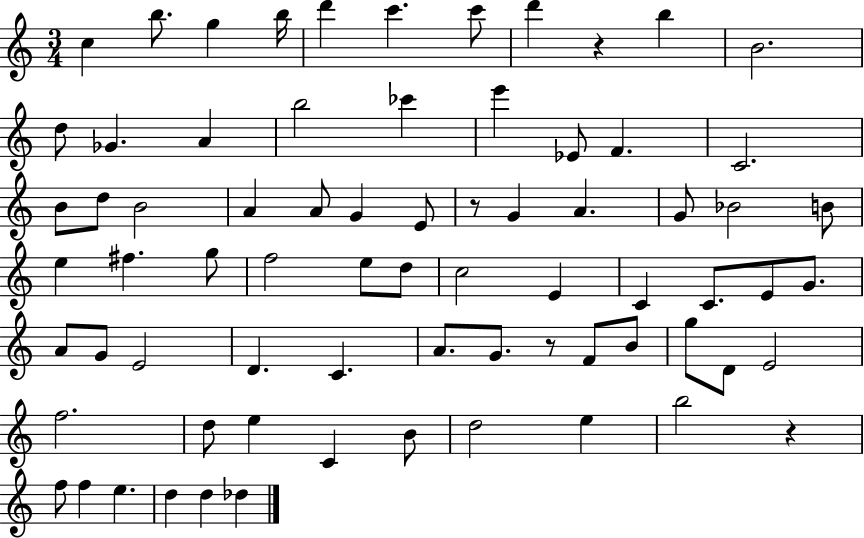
C5/q B5/e. G5/q B5/s D6/q C6/q. C6/e D6/q R/q B5/q B4/h. D5/e Gb4/q. A4/q B5/h Cb6/q E6/q Eb4/e F4/q. C4/h. B4/e D5/e B4/h A4/q A4/e G4/q E4/e R/e G4/q A4/q. G4/e Bb4/h B4/e E5/q F#5/q. G5/e F5/h E5/e D5/e C5/h E4/q C4/q C4/e. E4/e G4/e. A4/e G4/e E4/h D4/q. C4/q. A4/e. G4/e. R/e F4/e B4/e G5/e D4/e E4/h F5/h. D5/e E5/q C4/q B4/e D5/h E5/q B5/h R/q F5/e F5/q E5/q. D5/q D5/q Db5/q